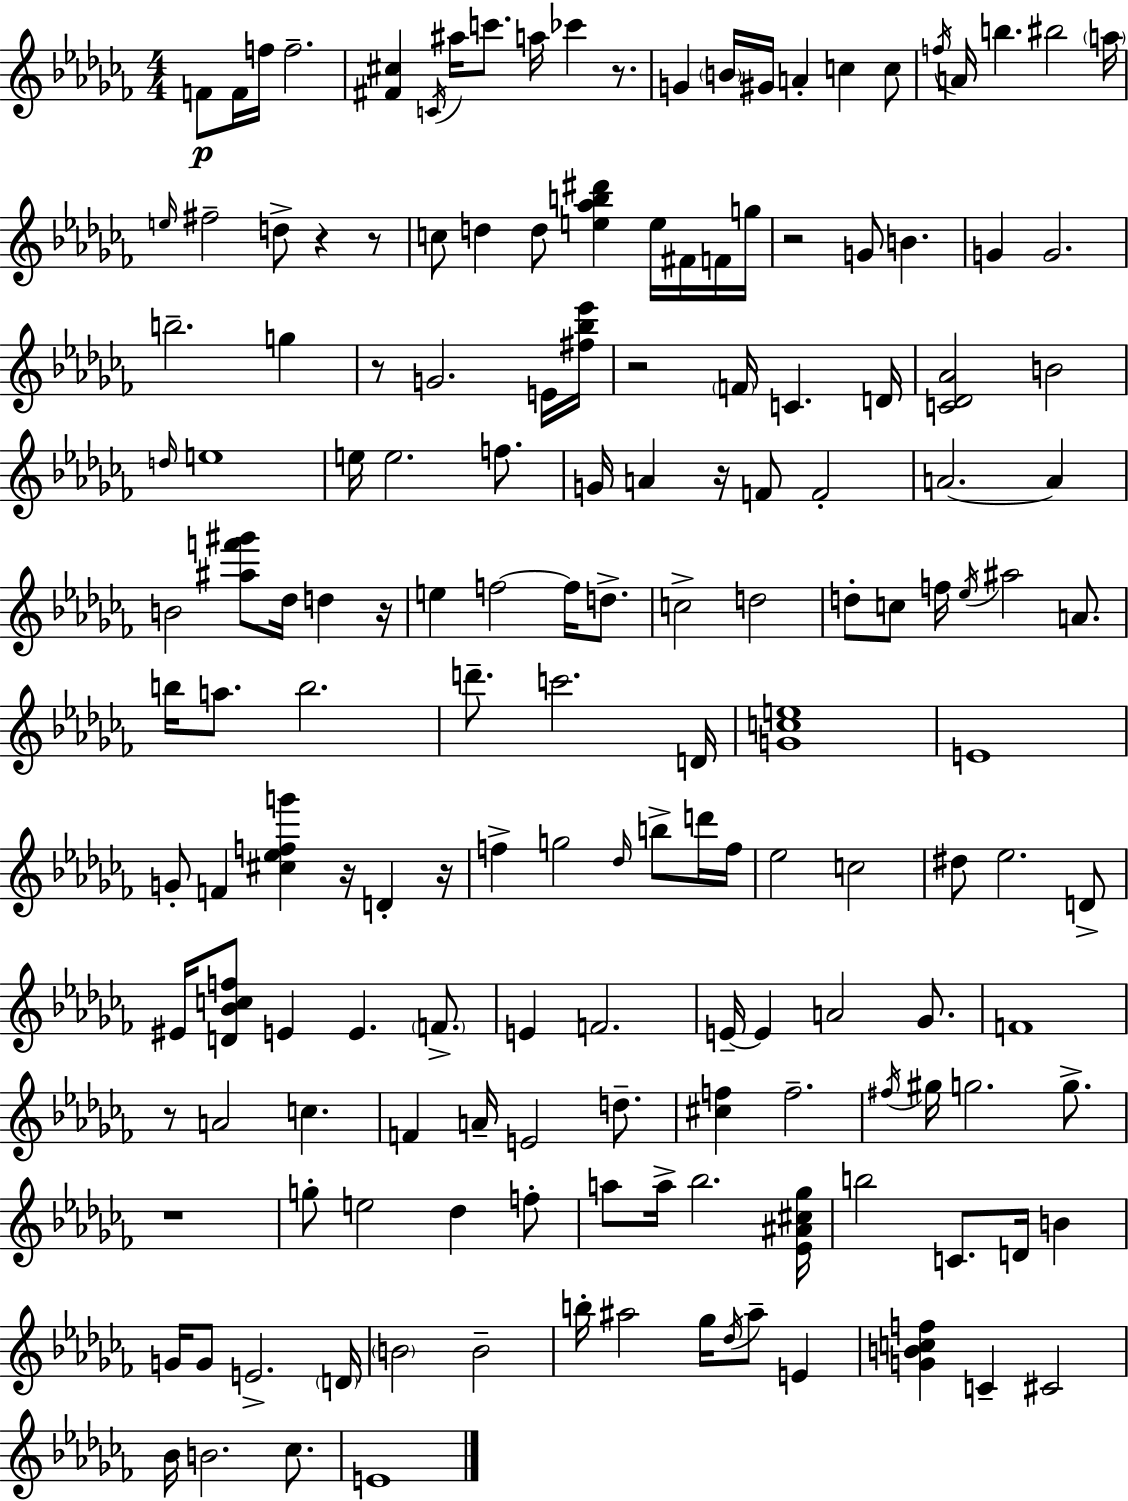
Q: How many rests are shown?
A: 12